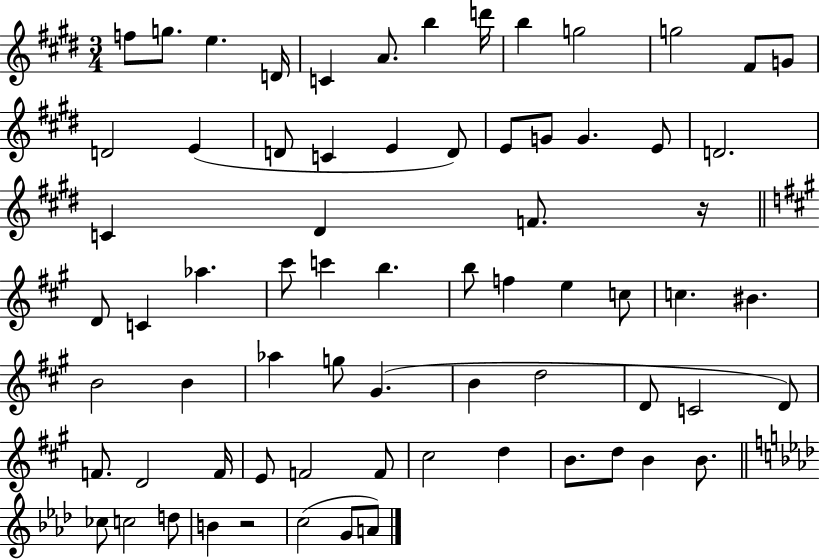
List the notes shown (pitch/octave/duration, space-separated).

F5/e G5/e. E5/q. D4/s C4/q A4/e. B5/q D6/s B5/q G5/h G5/h F#4/e G4/e D4/h E4/q D4/e C4/q E4/q D4/e E4/e G4/e G4/q. E4/e D4/h. C4/q D#4/q F4/e. R/s D4/e C4/q Ab5/q. C#6/e C6/q B5/q. B5/e F5/q E5/q C5/e C5/q. B#4/q. B4/h B4/q Ab5/q G5/e G#4/q. B4/q D5/h D4/e C4/h D4/e F4/e. D4/h F4/s E4/e F4/h F4/e C#5/h D5/q B4/e. D5/e B4/q B4/e. Cb5/e C5/h D5/e B4/q R/h C5/h G4/e A4/e